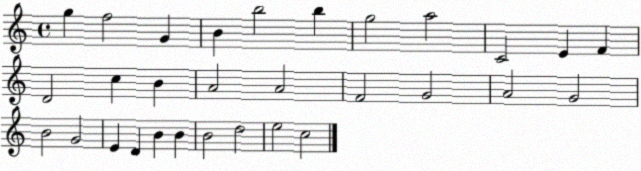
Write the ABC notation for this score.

X:1
T:
M:C
L:1/8
K:C
g2 f4 G2 | B2 b4 b2 | g4 a4 | C4 E2 F2 |
D4 c2 B2 | A4 A4 | F4 G4 | A4 G4 |
B4 G4 | E2 D2 B2 B2 | B4 d4 | e4 c4 |]